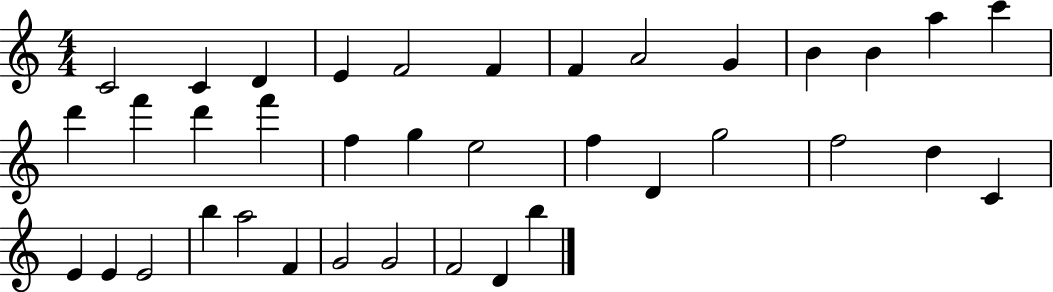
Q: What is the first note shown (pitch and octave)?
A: C4